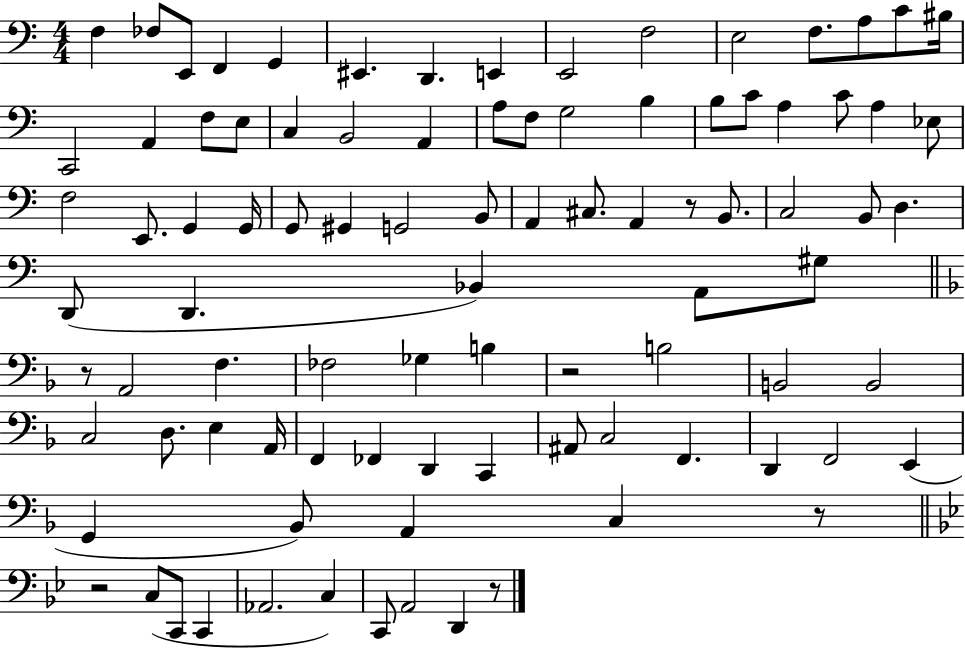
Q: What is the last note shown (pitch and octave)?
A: D2